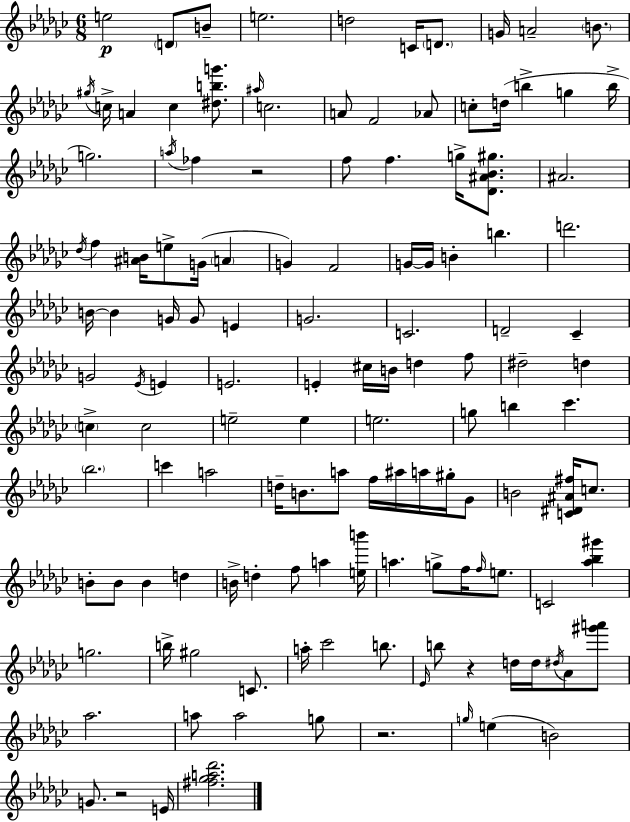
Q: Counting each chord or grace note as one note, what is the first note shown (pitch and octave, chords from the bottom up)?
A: E5